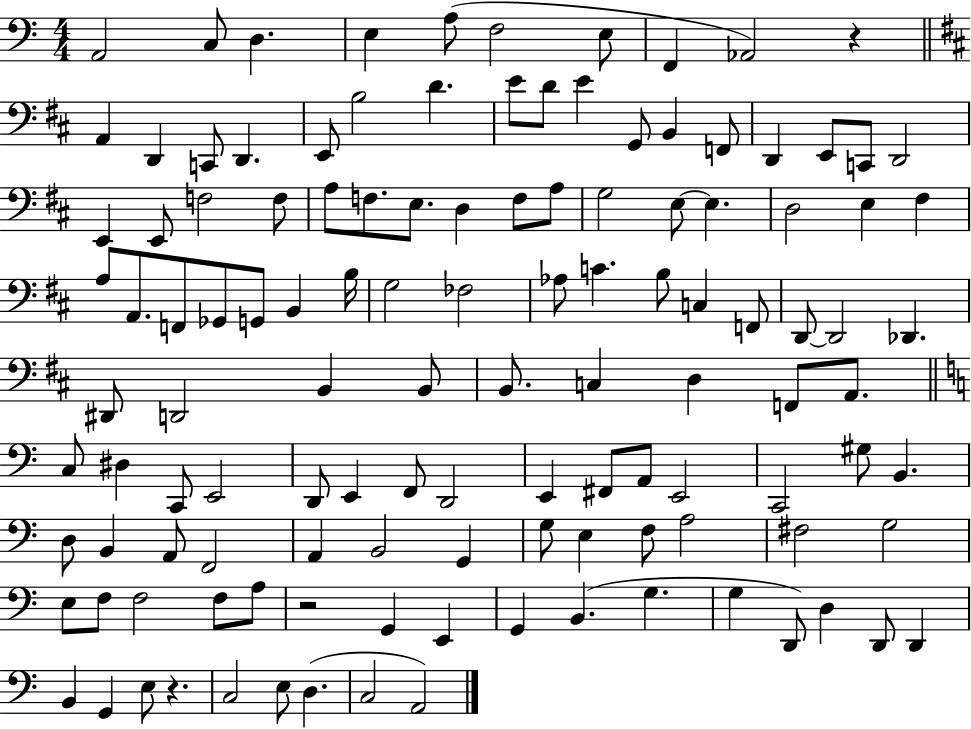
{
  \clef bass
  \numericTimeSignature
  \time 4/4
  \key c \major
  a,2 c8 d4. | e4 a8( f2 e8 | f,4 aes,2) r4 | \bar "||" \break \key b \minor a,4 d,4 c,8 d,4. | e,8 b2 d'4. | e'8 d'8 e'4 g,8 b,4 f,8 | d,4 e,8 c,8 d,2 | \break e,4 e,8 f2 f8 | a8 f8. e8. d4 f8 a8 | g2 e8~ e4. | d2 e4 fis4 | \break a8 a,8. f,8 ges,8 g,8 b,4 b16 | g2 fes2 | aes8 c'4. b8 c4 f,8 | d,8~ d,2 des,4. | \break dis,8 d,2 b,4 b,8 | b,8. c4 d4 f,8 a,8. | \bar "||" \break \key a \minor c8 dis4 c,8 e,2 | d,8 e,4 f,8 d,2 | e,4 fis,8 a,8 e,2 | c,2 gis8 b,4. | \break d8 b,4 a,8 f,2 | a,4 b,2 g,4 | g8 e4 f8 a2 | fis2 g2 | \break e8 f8 f2 f8 a8 | r2 g,4 e,4 | g,4 b,4.( g4. | g4 d,8) d4 d,8 d,4 | \break b,4 g,4 e8 r4. | c2 e8 d4.( | c2 a,2) | \bar "|."
}